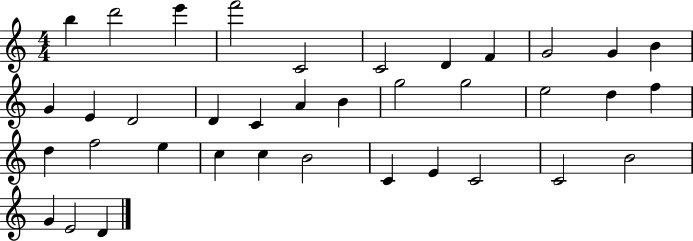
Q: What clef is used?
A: treble